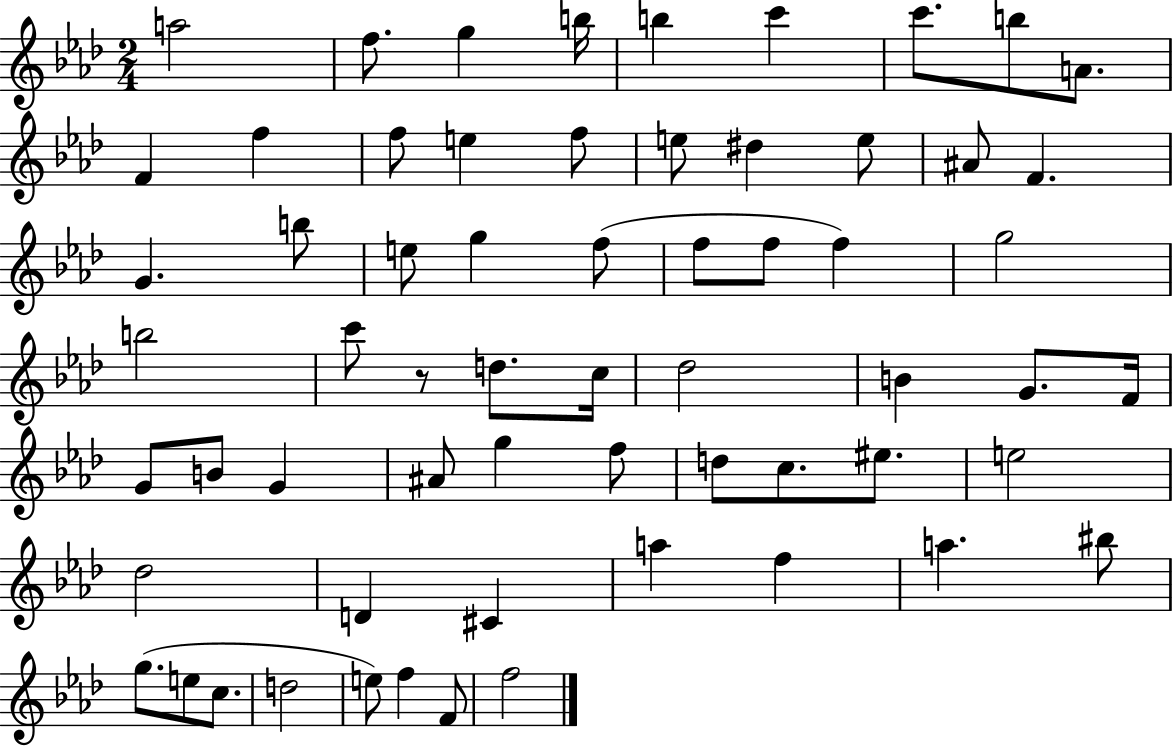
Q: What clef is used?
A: treble